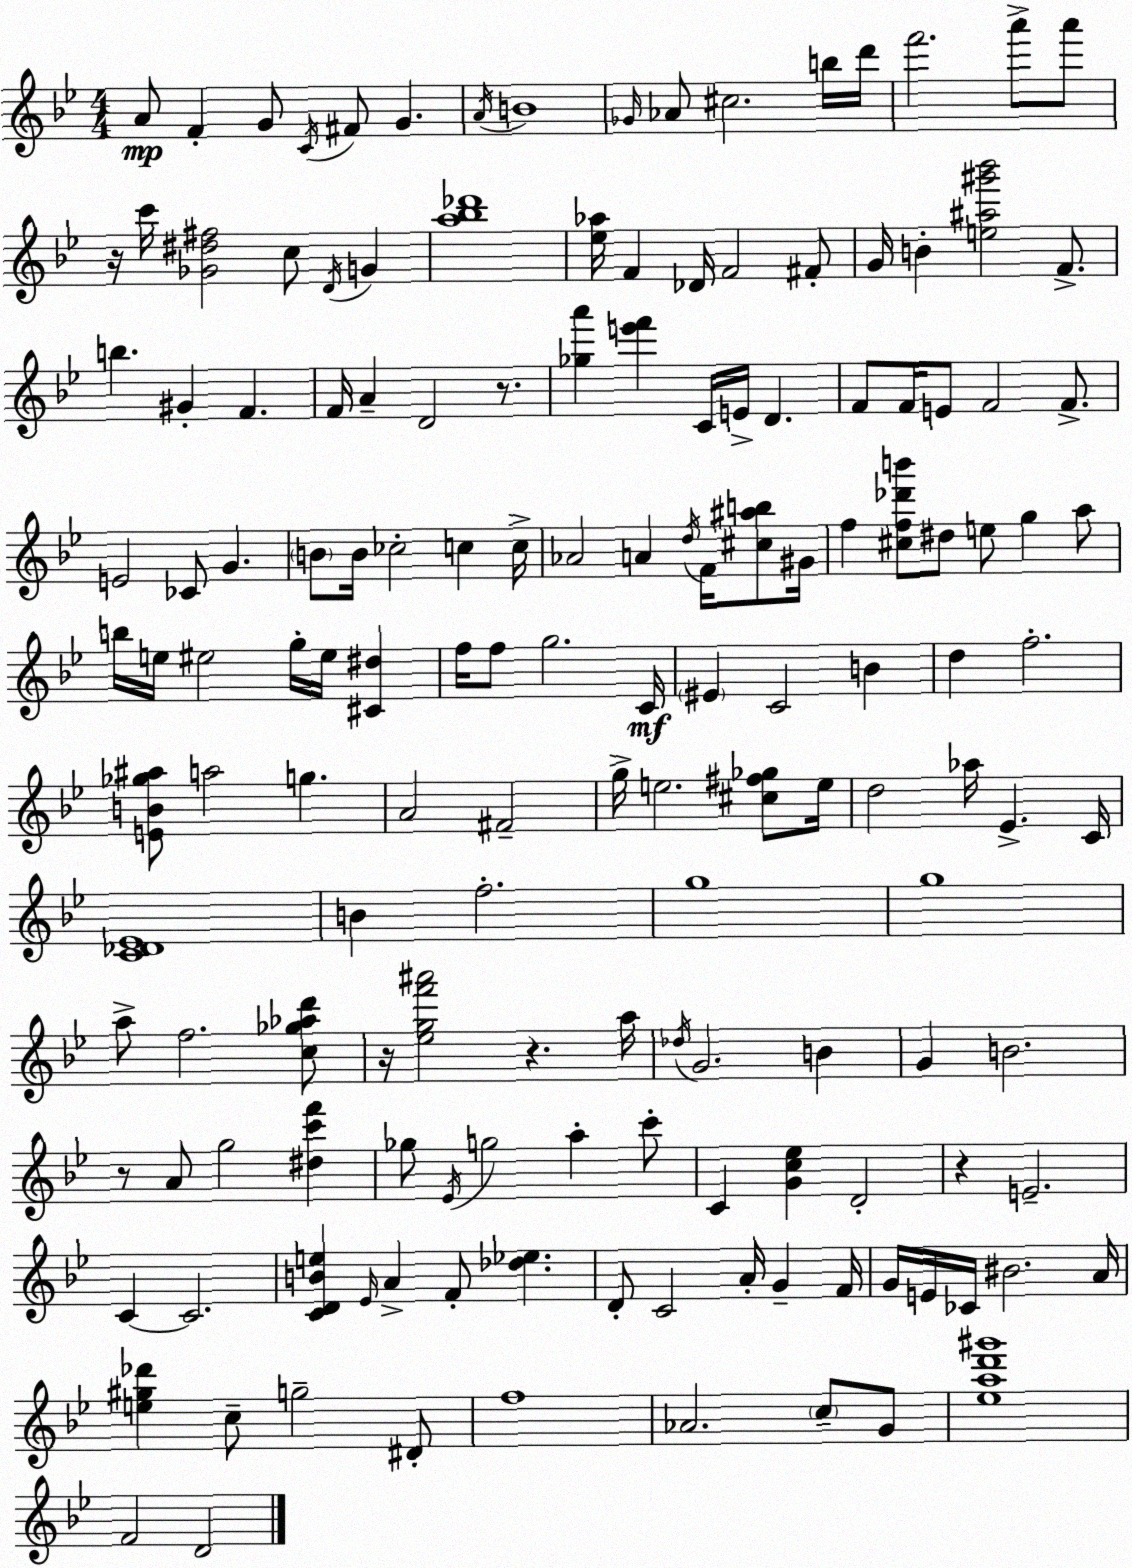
X:1
T:
M:4/4
L:1/8
K:Bb
!mp!A .F2 G {/C/2} ^F G3 | {/A/2} =B8 | {_G/2} _A ^c6 =b/2 d'/2 | f'6 !accent!a' a' |
z/2 c'/2 [_G^d^f]4 c {/=D/2} =G2 | [ab_d']8 | [e_a]/2 F2 _D/2 F4 .^F | G/2 .=B2 [=e^a^g'_b']4 !accent!F3/2 |
=b3 .^G2 F3 | F/2 !tenuto!A2 D4 z3/2 | [_ga']2 [=e'f']2 C/2 !accent!=E/2 D3 | F F/2 =E F4 !accent!F3/2 |
=E4 _C G3 | =B =B/2 ._c4 =c2 !accent!=c/2 | _A4 =A2 {/d/2} F/2 [^c^a=b] ^G/2 | f2 [^cf_d'=b'] ^d =e g2 a |
=b/2 =e/2 ^e4 .g/2 ^e/2 [^C^d]2 | f/2 f g6 !mf!C/2 | ^E2 C4 =B2 | d2 .f6 |
[=E=B_g^a] =a4 =g3 | A4 !tenuto!^F4 | !accent!g/2 =e6 [^c^f_g] =e/2 | d4 _a/2 !accent!E3 C/2 |
[C_DE]8 | =B2 .f6 | g8 | g8 |
!accent!a f6 [c_g_ad'] | z/2 [egf'^a']4 z3 =a/2 | {/_d/2} G6 =B2 | G2 =B6 |
z A g4 [^dc'f']2 | _g {/E/2} =g4 .a2 .c' | C2 [Gce]2 .D4 | z2 !tenuto!=E6 |
C2- C6 | [CD=B=e]2 {_E/2} !accent!A2 .F [_d_e]3 | .D C4 .A/2 !tenuto!G2 F/2 | G/2 =E/2 _C/2 ^B6 A/2 |
[=e^g_d']2 !tenuto!c !tenuto!=g4 .^D | f8 | _A6 !tenuto!c G | [ead'^g']8 |
F4 D4 |]